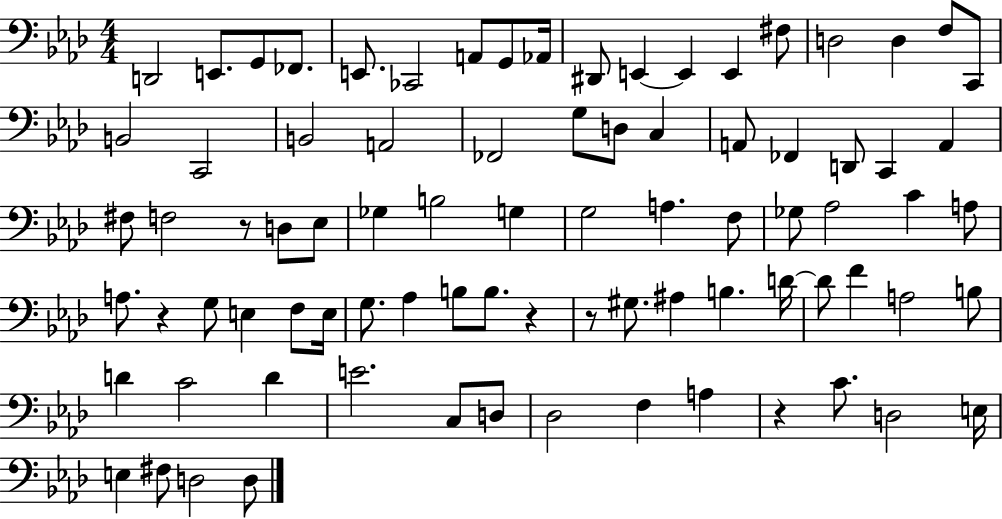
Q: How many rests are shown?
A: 5